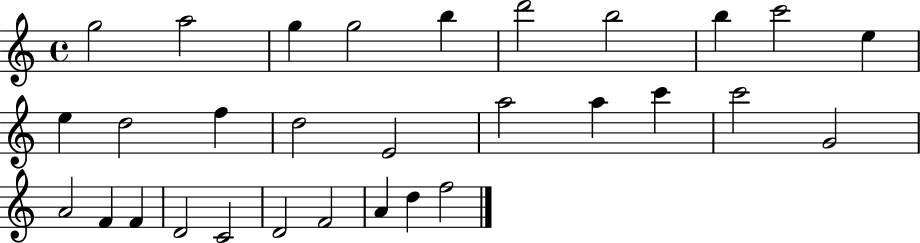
{
  \clef treble
  \time 4/4
  \defaultTimeSignature
  \key c \major
  g''2 a''2 | g''4 g''2 b''4 | d'''2 b''2 | b''4 c'''2 e''4 | \break e''4 d''2 f''4 | d''2 e'2 | a''2 a''4 c'''4 | c'''2 g'2 | \break a'2 f'4 f'4 | d'2 c'2 | d'2 f'2 | a'4 d''4 f''2 | \break \bar "|."
}